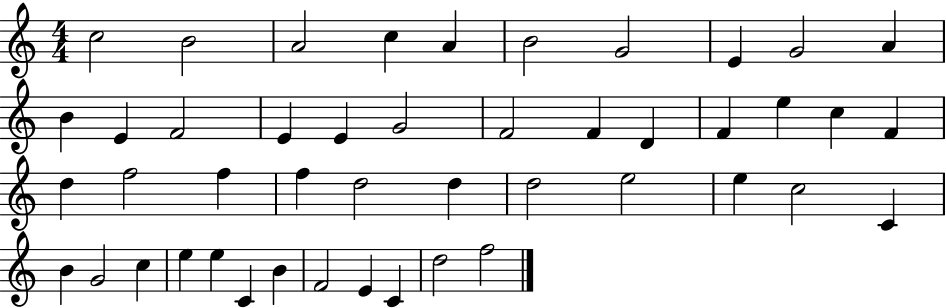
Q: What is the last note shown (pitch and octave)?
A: F5